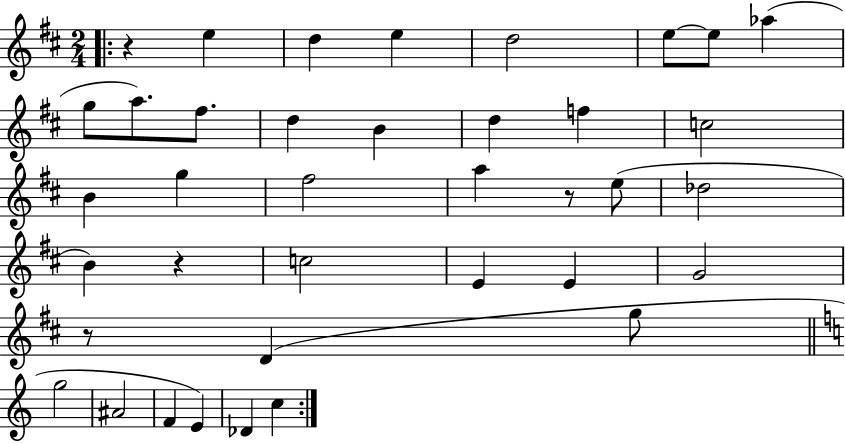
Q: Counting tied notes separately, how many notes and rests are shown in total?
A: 38